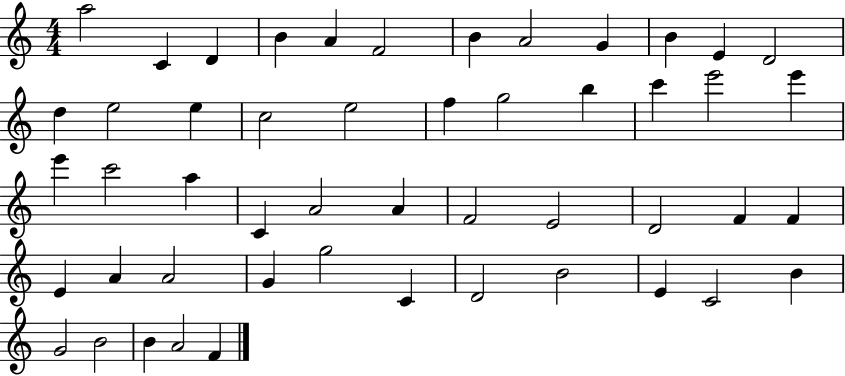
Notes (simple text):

A5/h C4/q D4/q B4/q A4/q F4/h B4/q A4/h G4/q B4/q E4/q D4/h D5/q E5/h E5/q C5/h E5/h F5/q G5/h B5/q C6/q E6/h E6/q E6/q C6/h A5/q C4/q A4/h A4/q F4/h E4/h D4/h F4/q F4/q E4/q A4/q A4/h G4/q G5/h C4/q D4/h B4/h E4/q C4/h B4/q G4/h B4/h B4/q A4/h F4/q